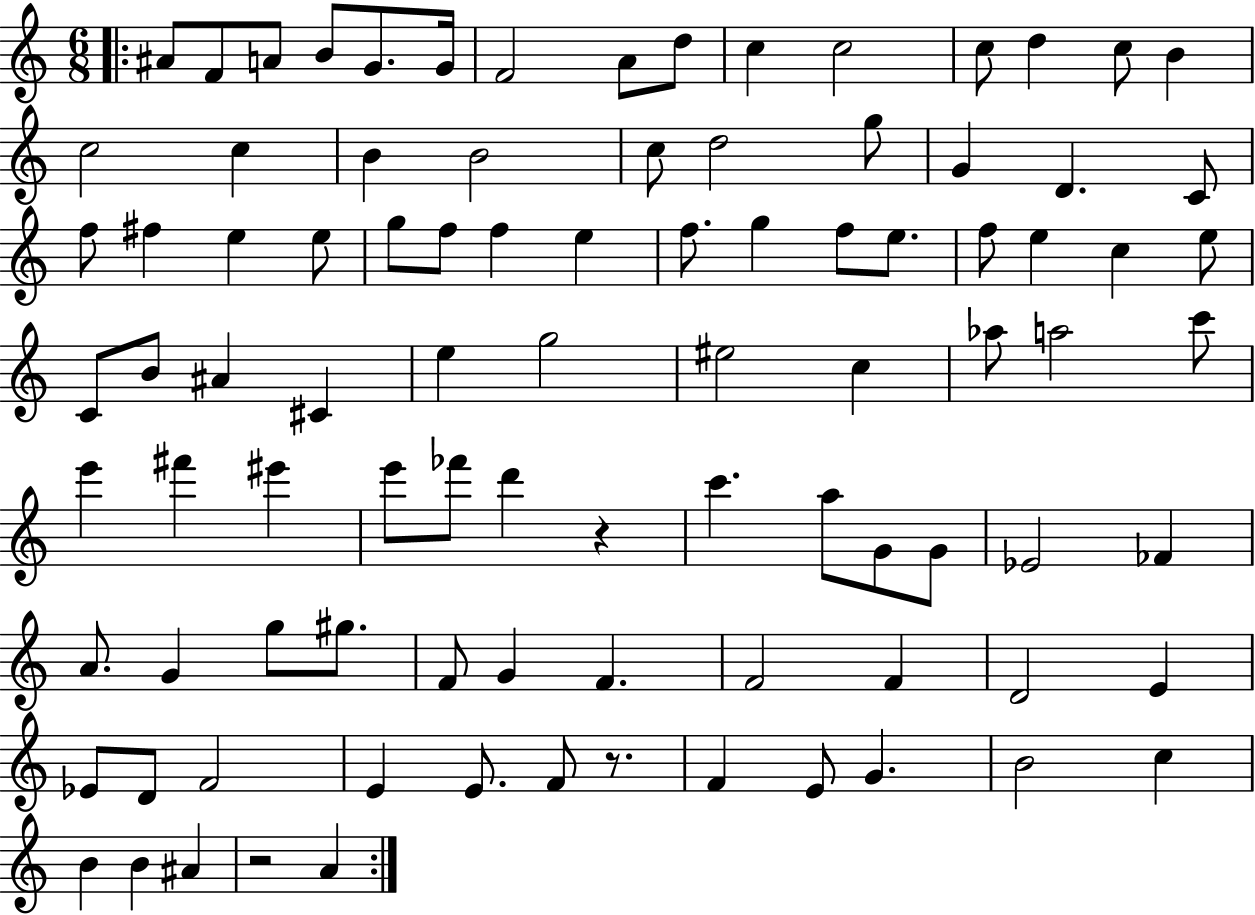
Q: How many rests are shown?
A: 3